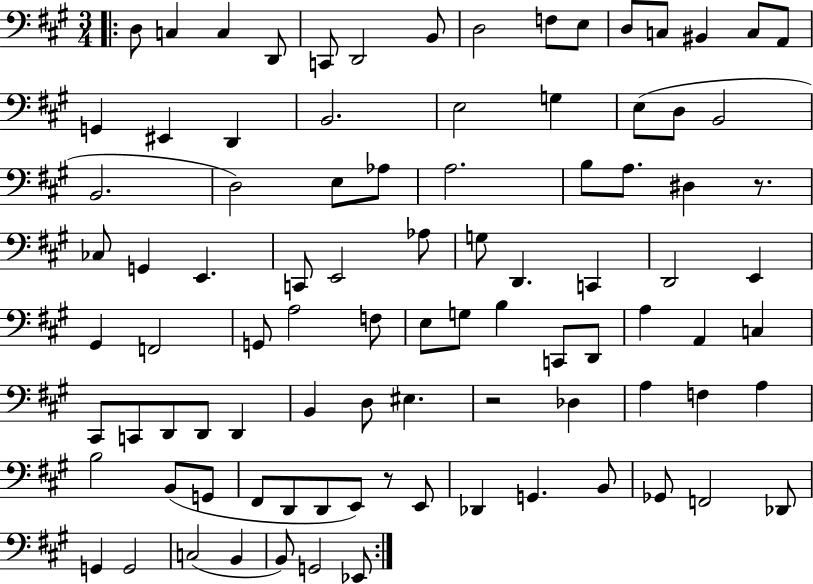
X:1
T:
M:3/4
L:1/8
K:A clef=bass
|: D, =C,2 =C,2 D,, | =C,, D,,4 B,, | D,4 =F, E, | D, =C, ^B,,2 =C, A,, |
=G,,2 ^E,,2 D,,2 | B,,6 | E,4 =G,2 | (E, D, B,,4 |
B,,6 | D,4) E, _A, | A,6 | B, A,3/2 ^D,2 z3/2 |
_C, =G,,2 E,,3 | =C,, E,,4 _A, | =G, D,,3 =C,,2 | D,,4 E,,2 |
G,,2 =F,,4 | =G,, A,4 =F, | E, =G, B,2 =C,, D,, | A,2 A,,2 =C,2 |
C,, =C,, D,, D,, D,,2 | B,,2 D, ^E,3 | z4 _D,2 | A,2 =F,2 A,2 |
B,4 (B,, =G,, | F,, D,, D,, E,,) z E,, | _D,,2 =G,,3 B,, | _G,, =F,,4 _D,, |
=G,,2 =G,,4 | (=C,4 B,,2 | B,,) =G,,4 _E,, :|